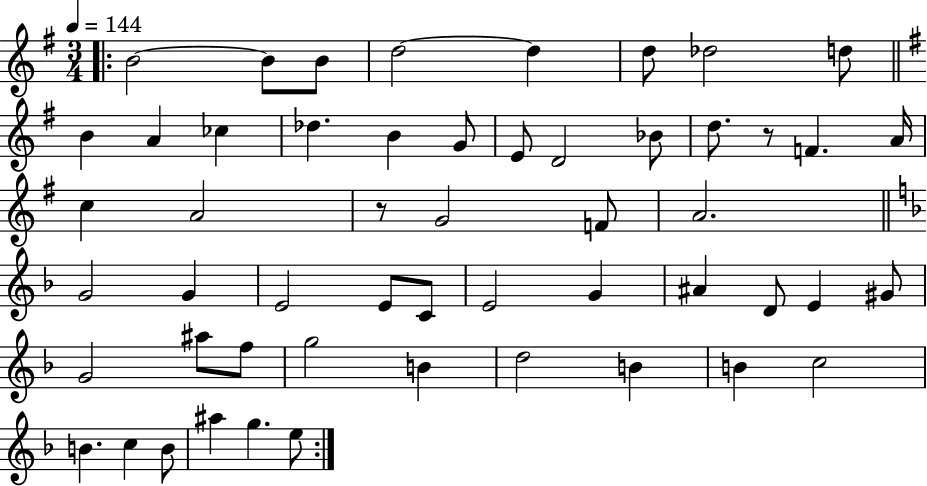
{
  \clef treble
  \numericTimeSignature
  \time 3/4
  \key g \major
  \tempo 4 = 144
  \repeat volta 2 { \bar ".|:" b'2~ b'8 b'8 | d''2~ d''4 | d''8 des''2 d''8 | \bar "||" \break \key g \major b'4 a'4 ces''4 | des''4. b'4 g'8 | e'8 d'2 bes'8 | d''8. r8 f'4. a'16 | \break c''4 a'2 | r8 g'2 f'8 | a'2. | \bar "||" \break \key f \major g'2 g'4 | e'2 e'8 c'8 | e'2 g'4 | ais'4 d'8 e'4 gis'8 | \break g'2 ais''8 f''8 | g''2 b'4 | d''2 b'4 | b'4 c''2 | \break b'4. c''4 b'8 | ais''4 g''4. e''8 | }
}